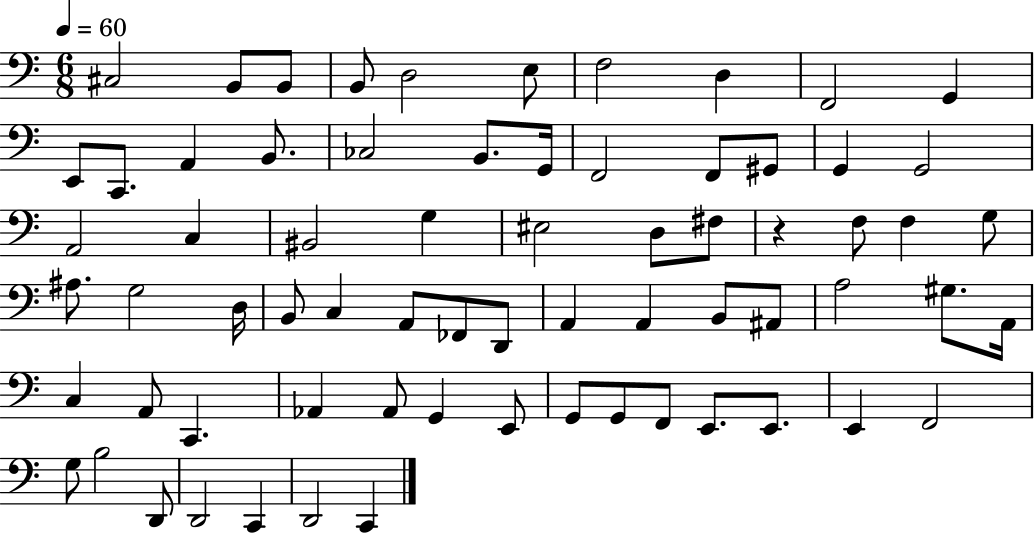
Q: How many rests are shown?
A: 1